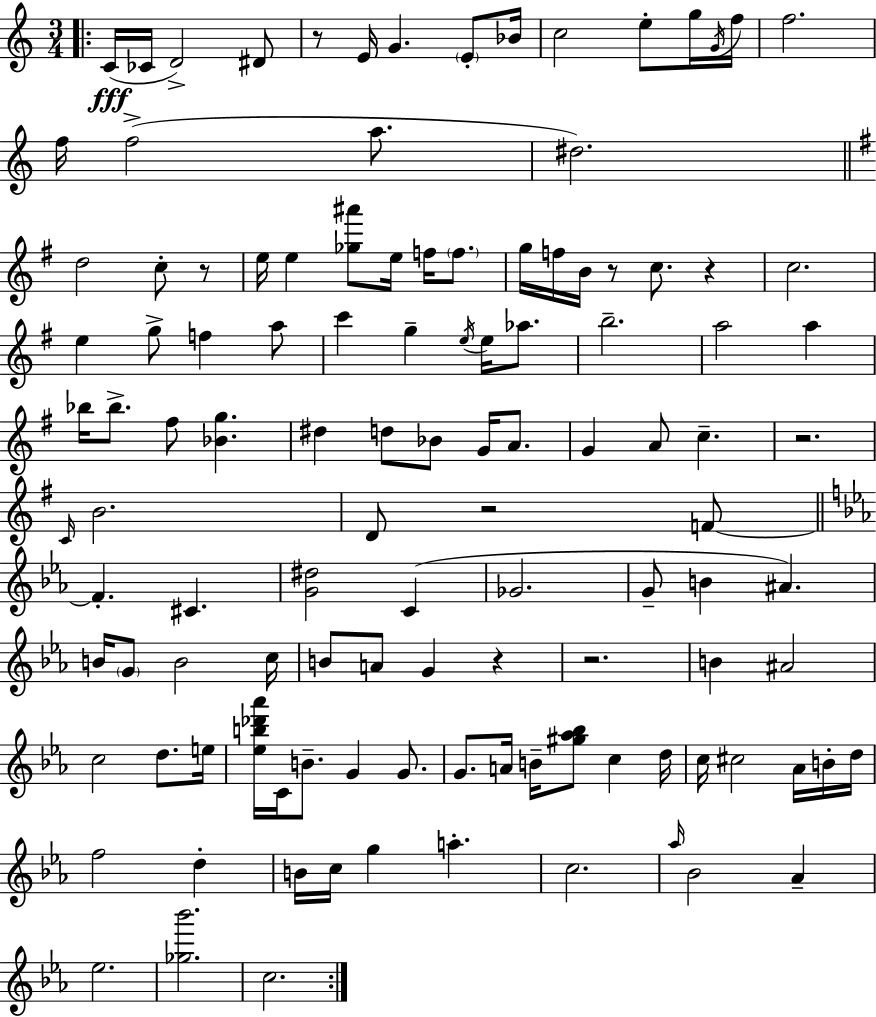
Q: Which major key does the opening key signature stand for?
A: C major